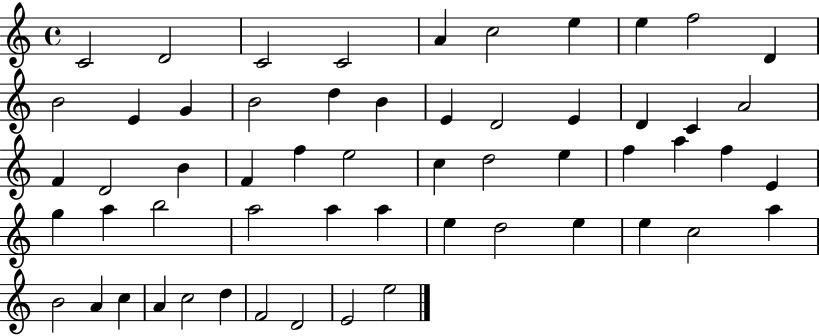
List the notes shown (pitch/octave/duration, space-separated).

C4/h D4/h C4/h C4/h A4/q C5/h E5/q E5/q F5/h D4/q B4/h E4/q G4/q B4/h D5/q B4/q E4/q D4/h E4/q D4/q C4/q A4/h F4/q D4/h B4/q F4/q F5/q E5/h C5/q D5/h E5/q F5/q A5/q F5/q E4/q G5/q A5/q B5/h A5/h A5/q A5/q E5/q D5/h E5/q E5/q C5/h A5/q B4/h A4/q C5/q A4/q C5/h D5/q F4/h D4/h E4/h E5/h